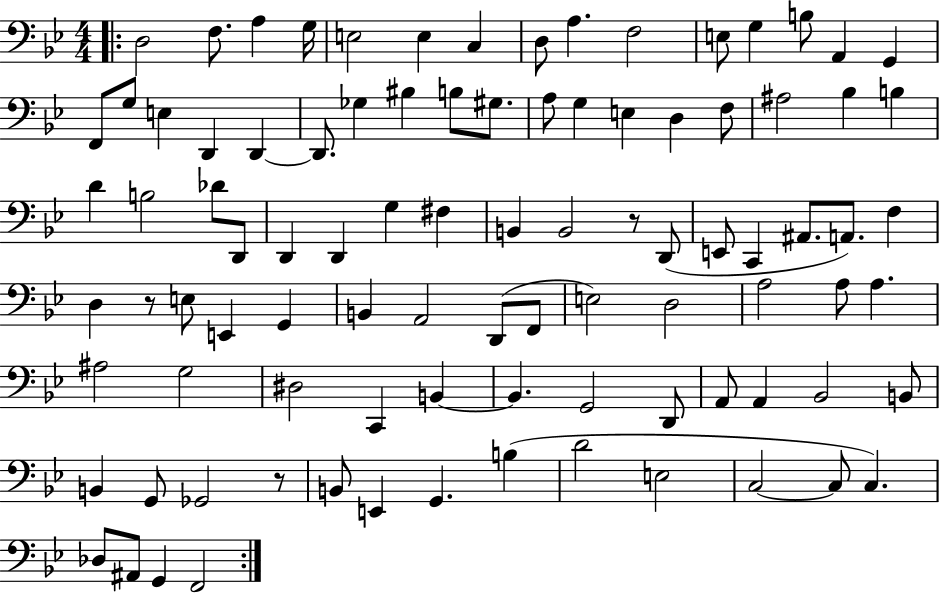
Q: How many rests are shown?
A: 3